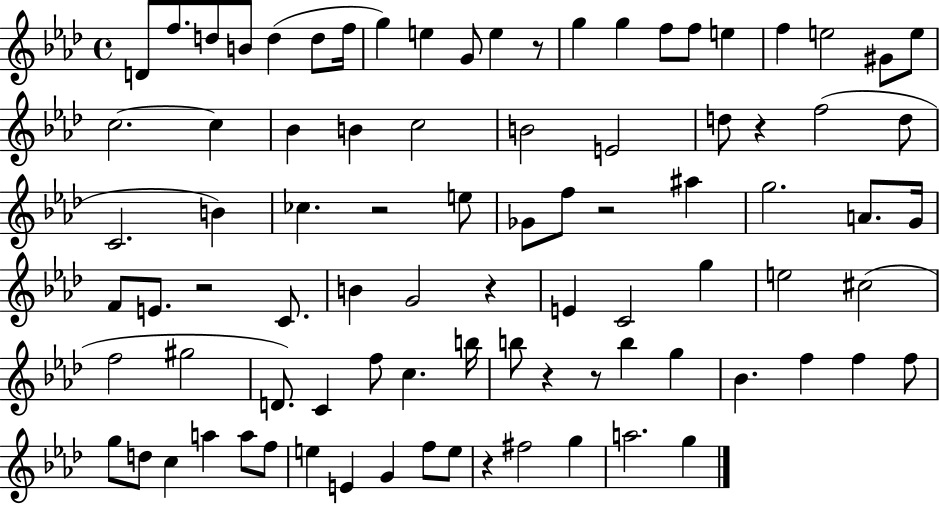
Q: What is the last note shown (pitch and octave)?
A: G5